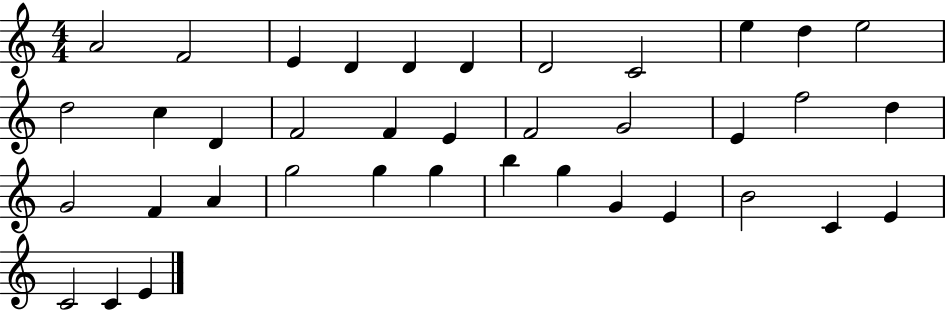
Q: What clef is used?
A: treble